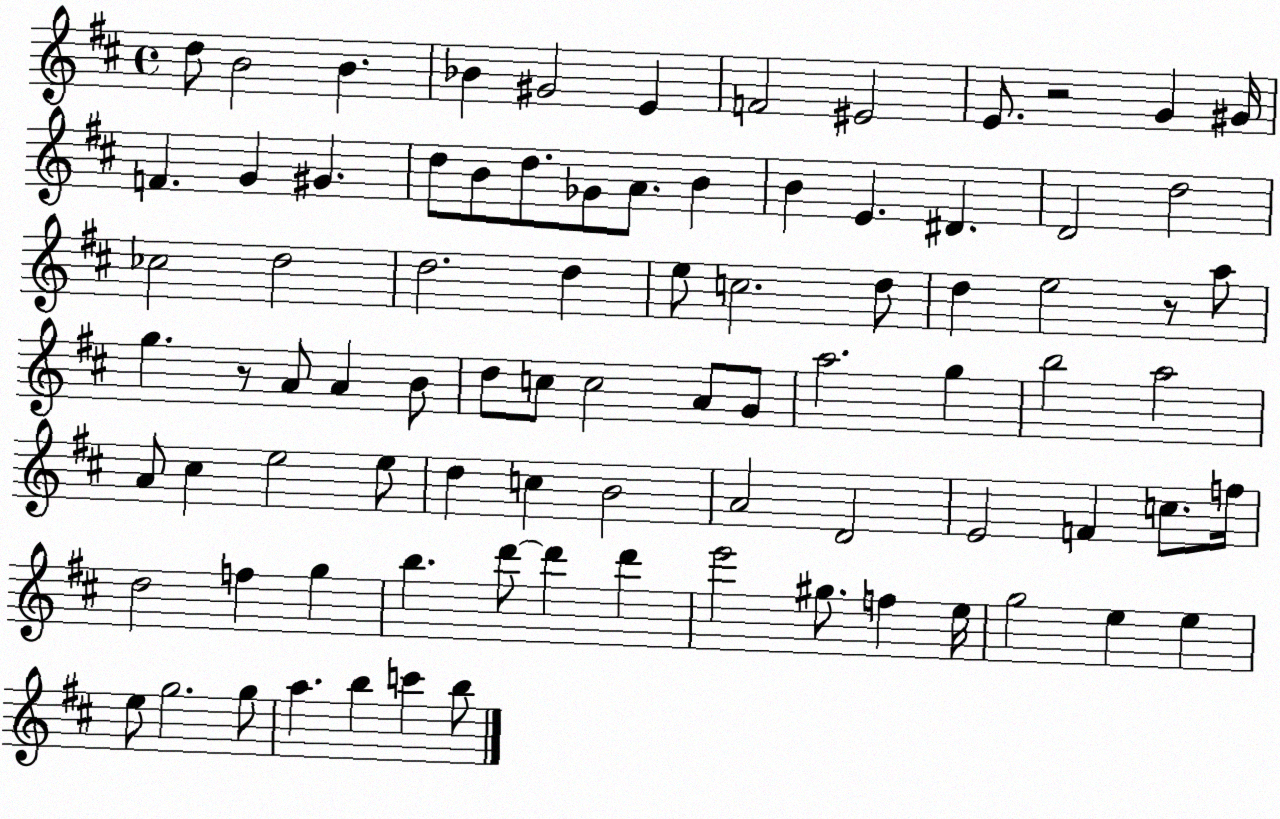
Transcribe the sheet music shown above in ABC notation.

X:1
T:
M:C
L:1/8
K:D
d B4 B3 | _B2 ^G4 E2 | =F4 ^E4 | E3/2 z4 G2 ^G/2 |
=F3 G2 ^G3 | d B d3/2 _G A3/2 B2 | B2 E3 ^D3 | D4 d4 |
_c4 d4 | d6 d2 | e =c6 d | d2 e4 z a |
g3 z A A2 B | d =c =c4 A G | a6 g2 | b4 a4 |
A c2 e4 e | d2 =c2 B4 | A4 D4 | E4 =F2 =c3/2 =f/2 |
d4 =f2 g2 | b3 d'- d'2 d'2 | e'4 ^g3/2 =f2 e/2 | g4 e2 e2 |
e g6 g | a3 b2 =c'2 b |]